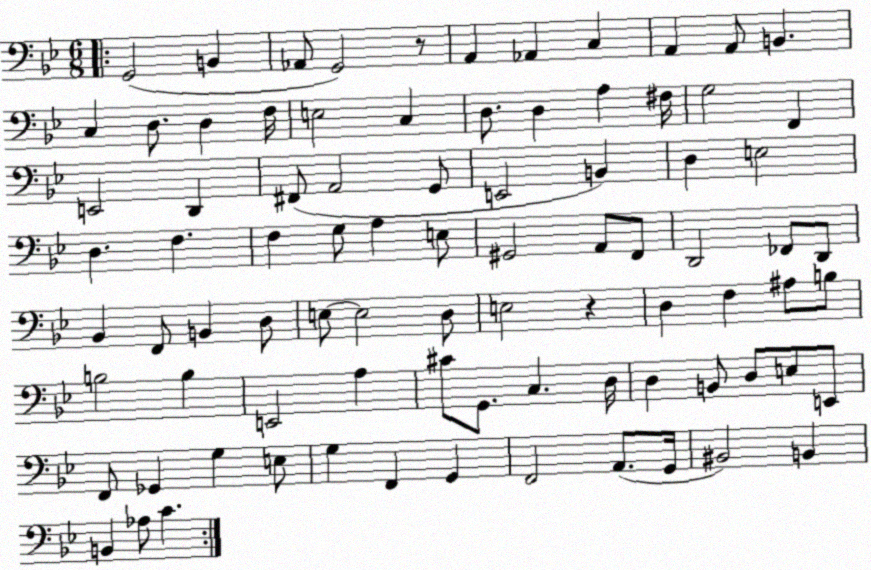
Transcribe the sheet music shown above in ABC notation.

X:1
T:
M:6/8
L:1/8
K:Bb clef=bass
|: (G,,4 =B,,2 | _A,, G,,4) z | A,,2 _A,,2 C,2 | A,,2 A,, =B,,3 |
C,2 D,3/2 D,2 F,/2 | =E,4 C,2 | D,3/2 D,2 A,2 ^F,/2 | G,4 F,,2 |
=E,,4 D,,2 | (^F,, A,,4 G,, | =E,,4 =B,,2) | D,2 =E,4 |
D,3 F,3 | F,2 G, A,2 =E, | ^G,,4 A,, F,, | D,,4 _F,, D,, |
B,,2 F,, =B,,2 D, | =E,- =E,4 D, | =E,4 z2 | D,2 F,2 ^A, =B, |
=B,4 =B,2 | =E,,4 A,2 | ^C G,,3/2 =C,3 D,/2 | D,2 =B,, D, =E, =E,, |
F,, _G,,2 =G,2 =E, | G,2 F,,2 G,,2 | F,,4 (A,,3/2 G,,/2 | ^B,,4) =B,,2 |
=B,,2 _A, C3 :|